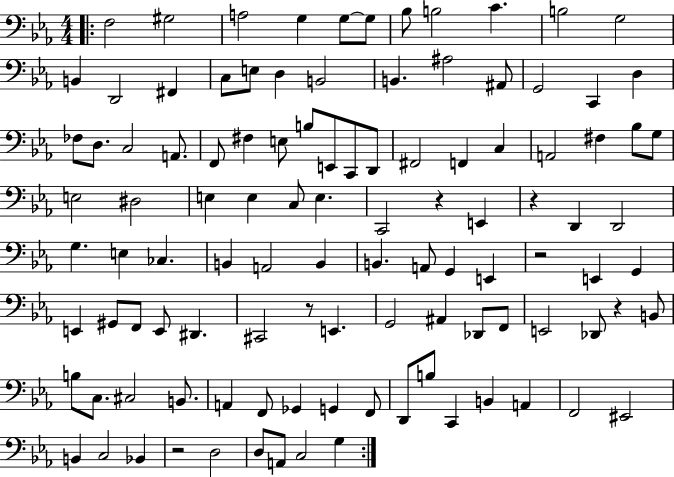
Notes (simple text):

F3/h G#3/h A3/h G3/q G3/e G3/e Bb3/e B3/h C4/q. B3/h G3/h B2/q D2/h F#2/q C3/e E3/e D3/q B2/h B2/q. A#3/h A#2/e G2/h C2/q D3/q Fb3/e D3/e. C3/h A2/e. F2/e F#3/q E3/e B3/e E2/e C2/e D2/e F#2/h F2/q C3/q A2/h F#3/q Bb3/e G3/e E3/h D#3/h E3/q E3/q C3/e E3/q. C2/h R/q E2/q R/q D2/q D2/h G3/q. E3/q Cb3/q. B2/q A2/h B2/q B2/q. A2/e G2/q E2/q R/h E2/q G2/q E2/q G#2/e F2/e E2/e D#2/q. C#2/h R/e E2/q. G2/h A#2/q Db2/e F2/e E2/h Db2/e R/q B2/e B3/e C3/e. C#3/h B2/e. A2/q F2/e Gb2/q G2/q F2/e D2/e B3/e C2/q B2/q A2/q F2/h E#2/h B2/q C3/h Bb2/q R/h D3/h D3/e A2/e C3/h G3/q